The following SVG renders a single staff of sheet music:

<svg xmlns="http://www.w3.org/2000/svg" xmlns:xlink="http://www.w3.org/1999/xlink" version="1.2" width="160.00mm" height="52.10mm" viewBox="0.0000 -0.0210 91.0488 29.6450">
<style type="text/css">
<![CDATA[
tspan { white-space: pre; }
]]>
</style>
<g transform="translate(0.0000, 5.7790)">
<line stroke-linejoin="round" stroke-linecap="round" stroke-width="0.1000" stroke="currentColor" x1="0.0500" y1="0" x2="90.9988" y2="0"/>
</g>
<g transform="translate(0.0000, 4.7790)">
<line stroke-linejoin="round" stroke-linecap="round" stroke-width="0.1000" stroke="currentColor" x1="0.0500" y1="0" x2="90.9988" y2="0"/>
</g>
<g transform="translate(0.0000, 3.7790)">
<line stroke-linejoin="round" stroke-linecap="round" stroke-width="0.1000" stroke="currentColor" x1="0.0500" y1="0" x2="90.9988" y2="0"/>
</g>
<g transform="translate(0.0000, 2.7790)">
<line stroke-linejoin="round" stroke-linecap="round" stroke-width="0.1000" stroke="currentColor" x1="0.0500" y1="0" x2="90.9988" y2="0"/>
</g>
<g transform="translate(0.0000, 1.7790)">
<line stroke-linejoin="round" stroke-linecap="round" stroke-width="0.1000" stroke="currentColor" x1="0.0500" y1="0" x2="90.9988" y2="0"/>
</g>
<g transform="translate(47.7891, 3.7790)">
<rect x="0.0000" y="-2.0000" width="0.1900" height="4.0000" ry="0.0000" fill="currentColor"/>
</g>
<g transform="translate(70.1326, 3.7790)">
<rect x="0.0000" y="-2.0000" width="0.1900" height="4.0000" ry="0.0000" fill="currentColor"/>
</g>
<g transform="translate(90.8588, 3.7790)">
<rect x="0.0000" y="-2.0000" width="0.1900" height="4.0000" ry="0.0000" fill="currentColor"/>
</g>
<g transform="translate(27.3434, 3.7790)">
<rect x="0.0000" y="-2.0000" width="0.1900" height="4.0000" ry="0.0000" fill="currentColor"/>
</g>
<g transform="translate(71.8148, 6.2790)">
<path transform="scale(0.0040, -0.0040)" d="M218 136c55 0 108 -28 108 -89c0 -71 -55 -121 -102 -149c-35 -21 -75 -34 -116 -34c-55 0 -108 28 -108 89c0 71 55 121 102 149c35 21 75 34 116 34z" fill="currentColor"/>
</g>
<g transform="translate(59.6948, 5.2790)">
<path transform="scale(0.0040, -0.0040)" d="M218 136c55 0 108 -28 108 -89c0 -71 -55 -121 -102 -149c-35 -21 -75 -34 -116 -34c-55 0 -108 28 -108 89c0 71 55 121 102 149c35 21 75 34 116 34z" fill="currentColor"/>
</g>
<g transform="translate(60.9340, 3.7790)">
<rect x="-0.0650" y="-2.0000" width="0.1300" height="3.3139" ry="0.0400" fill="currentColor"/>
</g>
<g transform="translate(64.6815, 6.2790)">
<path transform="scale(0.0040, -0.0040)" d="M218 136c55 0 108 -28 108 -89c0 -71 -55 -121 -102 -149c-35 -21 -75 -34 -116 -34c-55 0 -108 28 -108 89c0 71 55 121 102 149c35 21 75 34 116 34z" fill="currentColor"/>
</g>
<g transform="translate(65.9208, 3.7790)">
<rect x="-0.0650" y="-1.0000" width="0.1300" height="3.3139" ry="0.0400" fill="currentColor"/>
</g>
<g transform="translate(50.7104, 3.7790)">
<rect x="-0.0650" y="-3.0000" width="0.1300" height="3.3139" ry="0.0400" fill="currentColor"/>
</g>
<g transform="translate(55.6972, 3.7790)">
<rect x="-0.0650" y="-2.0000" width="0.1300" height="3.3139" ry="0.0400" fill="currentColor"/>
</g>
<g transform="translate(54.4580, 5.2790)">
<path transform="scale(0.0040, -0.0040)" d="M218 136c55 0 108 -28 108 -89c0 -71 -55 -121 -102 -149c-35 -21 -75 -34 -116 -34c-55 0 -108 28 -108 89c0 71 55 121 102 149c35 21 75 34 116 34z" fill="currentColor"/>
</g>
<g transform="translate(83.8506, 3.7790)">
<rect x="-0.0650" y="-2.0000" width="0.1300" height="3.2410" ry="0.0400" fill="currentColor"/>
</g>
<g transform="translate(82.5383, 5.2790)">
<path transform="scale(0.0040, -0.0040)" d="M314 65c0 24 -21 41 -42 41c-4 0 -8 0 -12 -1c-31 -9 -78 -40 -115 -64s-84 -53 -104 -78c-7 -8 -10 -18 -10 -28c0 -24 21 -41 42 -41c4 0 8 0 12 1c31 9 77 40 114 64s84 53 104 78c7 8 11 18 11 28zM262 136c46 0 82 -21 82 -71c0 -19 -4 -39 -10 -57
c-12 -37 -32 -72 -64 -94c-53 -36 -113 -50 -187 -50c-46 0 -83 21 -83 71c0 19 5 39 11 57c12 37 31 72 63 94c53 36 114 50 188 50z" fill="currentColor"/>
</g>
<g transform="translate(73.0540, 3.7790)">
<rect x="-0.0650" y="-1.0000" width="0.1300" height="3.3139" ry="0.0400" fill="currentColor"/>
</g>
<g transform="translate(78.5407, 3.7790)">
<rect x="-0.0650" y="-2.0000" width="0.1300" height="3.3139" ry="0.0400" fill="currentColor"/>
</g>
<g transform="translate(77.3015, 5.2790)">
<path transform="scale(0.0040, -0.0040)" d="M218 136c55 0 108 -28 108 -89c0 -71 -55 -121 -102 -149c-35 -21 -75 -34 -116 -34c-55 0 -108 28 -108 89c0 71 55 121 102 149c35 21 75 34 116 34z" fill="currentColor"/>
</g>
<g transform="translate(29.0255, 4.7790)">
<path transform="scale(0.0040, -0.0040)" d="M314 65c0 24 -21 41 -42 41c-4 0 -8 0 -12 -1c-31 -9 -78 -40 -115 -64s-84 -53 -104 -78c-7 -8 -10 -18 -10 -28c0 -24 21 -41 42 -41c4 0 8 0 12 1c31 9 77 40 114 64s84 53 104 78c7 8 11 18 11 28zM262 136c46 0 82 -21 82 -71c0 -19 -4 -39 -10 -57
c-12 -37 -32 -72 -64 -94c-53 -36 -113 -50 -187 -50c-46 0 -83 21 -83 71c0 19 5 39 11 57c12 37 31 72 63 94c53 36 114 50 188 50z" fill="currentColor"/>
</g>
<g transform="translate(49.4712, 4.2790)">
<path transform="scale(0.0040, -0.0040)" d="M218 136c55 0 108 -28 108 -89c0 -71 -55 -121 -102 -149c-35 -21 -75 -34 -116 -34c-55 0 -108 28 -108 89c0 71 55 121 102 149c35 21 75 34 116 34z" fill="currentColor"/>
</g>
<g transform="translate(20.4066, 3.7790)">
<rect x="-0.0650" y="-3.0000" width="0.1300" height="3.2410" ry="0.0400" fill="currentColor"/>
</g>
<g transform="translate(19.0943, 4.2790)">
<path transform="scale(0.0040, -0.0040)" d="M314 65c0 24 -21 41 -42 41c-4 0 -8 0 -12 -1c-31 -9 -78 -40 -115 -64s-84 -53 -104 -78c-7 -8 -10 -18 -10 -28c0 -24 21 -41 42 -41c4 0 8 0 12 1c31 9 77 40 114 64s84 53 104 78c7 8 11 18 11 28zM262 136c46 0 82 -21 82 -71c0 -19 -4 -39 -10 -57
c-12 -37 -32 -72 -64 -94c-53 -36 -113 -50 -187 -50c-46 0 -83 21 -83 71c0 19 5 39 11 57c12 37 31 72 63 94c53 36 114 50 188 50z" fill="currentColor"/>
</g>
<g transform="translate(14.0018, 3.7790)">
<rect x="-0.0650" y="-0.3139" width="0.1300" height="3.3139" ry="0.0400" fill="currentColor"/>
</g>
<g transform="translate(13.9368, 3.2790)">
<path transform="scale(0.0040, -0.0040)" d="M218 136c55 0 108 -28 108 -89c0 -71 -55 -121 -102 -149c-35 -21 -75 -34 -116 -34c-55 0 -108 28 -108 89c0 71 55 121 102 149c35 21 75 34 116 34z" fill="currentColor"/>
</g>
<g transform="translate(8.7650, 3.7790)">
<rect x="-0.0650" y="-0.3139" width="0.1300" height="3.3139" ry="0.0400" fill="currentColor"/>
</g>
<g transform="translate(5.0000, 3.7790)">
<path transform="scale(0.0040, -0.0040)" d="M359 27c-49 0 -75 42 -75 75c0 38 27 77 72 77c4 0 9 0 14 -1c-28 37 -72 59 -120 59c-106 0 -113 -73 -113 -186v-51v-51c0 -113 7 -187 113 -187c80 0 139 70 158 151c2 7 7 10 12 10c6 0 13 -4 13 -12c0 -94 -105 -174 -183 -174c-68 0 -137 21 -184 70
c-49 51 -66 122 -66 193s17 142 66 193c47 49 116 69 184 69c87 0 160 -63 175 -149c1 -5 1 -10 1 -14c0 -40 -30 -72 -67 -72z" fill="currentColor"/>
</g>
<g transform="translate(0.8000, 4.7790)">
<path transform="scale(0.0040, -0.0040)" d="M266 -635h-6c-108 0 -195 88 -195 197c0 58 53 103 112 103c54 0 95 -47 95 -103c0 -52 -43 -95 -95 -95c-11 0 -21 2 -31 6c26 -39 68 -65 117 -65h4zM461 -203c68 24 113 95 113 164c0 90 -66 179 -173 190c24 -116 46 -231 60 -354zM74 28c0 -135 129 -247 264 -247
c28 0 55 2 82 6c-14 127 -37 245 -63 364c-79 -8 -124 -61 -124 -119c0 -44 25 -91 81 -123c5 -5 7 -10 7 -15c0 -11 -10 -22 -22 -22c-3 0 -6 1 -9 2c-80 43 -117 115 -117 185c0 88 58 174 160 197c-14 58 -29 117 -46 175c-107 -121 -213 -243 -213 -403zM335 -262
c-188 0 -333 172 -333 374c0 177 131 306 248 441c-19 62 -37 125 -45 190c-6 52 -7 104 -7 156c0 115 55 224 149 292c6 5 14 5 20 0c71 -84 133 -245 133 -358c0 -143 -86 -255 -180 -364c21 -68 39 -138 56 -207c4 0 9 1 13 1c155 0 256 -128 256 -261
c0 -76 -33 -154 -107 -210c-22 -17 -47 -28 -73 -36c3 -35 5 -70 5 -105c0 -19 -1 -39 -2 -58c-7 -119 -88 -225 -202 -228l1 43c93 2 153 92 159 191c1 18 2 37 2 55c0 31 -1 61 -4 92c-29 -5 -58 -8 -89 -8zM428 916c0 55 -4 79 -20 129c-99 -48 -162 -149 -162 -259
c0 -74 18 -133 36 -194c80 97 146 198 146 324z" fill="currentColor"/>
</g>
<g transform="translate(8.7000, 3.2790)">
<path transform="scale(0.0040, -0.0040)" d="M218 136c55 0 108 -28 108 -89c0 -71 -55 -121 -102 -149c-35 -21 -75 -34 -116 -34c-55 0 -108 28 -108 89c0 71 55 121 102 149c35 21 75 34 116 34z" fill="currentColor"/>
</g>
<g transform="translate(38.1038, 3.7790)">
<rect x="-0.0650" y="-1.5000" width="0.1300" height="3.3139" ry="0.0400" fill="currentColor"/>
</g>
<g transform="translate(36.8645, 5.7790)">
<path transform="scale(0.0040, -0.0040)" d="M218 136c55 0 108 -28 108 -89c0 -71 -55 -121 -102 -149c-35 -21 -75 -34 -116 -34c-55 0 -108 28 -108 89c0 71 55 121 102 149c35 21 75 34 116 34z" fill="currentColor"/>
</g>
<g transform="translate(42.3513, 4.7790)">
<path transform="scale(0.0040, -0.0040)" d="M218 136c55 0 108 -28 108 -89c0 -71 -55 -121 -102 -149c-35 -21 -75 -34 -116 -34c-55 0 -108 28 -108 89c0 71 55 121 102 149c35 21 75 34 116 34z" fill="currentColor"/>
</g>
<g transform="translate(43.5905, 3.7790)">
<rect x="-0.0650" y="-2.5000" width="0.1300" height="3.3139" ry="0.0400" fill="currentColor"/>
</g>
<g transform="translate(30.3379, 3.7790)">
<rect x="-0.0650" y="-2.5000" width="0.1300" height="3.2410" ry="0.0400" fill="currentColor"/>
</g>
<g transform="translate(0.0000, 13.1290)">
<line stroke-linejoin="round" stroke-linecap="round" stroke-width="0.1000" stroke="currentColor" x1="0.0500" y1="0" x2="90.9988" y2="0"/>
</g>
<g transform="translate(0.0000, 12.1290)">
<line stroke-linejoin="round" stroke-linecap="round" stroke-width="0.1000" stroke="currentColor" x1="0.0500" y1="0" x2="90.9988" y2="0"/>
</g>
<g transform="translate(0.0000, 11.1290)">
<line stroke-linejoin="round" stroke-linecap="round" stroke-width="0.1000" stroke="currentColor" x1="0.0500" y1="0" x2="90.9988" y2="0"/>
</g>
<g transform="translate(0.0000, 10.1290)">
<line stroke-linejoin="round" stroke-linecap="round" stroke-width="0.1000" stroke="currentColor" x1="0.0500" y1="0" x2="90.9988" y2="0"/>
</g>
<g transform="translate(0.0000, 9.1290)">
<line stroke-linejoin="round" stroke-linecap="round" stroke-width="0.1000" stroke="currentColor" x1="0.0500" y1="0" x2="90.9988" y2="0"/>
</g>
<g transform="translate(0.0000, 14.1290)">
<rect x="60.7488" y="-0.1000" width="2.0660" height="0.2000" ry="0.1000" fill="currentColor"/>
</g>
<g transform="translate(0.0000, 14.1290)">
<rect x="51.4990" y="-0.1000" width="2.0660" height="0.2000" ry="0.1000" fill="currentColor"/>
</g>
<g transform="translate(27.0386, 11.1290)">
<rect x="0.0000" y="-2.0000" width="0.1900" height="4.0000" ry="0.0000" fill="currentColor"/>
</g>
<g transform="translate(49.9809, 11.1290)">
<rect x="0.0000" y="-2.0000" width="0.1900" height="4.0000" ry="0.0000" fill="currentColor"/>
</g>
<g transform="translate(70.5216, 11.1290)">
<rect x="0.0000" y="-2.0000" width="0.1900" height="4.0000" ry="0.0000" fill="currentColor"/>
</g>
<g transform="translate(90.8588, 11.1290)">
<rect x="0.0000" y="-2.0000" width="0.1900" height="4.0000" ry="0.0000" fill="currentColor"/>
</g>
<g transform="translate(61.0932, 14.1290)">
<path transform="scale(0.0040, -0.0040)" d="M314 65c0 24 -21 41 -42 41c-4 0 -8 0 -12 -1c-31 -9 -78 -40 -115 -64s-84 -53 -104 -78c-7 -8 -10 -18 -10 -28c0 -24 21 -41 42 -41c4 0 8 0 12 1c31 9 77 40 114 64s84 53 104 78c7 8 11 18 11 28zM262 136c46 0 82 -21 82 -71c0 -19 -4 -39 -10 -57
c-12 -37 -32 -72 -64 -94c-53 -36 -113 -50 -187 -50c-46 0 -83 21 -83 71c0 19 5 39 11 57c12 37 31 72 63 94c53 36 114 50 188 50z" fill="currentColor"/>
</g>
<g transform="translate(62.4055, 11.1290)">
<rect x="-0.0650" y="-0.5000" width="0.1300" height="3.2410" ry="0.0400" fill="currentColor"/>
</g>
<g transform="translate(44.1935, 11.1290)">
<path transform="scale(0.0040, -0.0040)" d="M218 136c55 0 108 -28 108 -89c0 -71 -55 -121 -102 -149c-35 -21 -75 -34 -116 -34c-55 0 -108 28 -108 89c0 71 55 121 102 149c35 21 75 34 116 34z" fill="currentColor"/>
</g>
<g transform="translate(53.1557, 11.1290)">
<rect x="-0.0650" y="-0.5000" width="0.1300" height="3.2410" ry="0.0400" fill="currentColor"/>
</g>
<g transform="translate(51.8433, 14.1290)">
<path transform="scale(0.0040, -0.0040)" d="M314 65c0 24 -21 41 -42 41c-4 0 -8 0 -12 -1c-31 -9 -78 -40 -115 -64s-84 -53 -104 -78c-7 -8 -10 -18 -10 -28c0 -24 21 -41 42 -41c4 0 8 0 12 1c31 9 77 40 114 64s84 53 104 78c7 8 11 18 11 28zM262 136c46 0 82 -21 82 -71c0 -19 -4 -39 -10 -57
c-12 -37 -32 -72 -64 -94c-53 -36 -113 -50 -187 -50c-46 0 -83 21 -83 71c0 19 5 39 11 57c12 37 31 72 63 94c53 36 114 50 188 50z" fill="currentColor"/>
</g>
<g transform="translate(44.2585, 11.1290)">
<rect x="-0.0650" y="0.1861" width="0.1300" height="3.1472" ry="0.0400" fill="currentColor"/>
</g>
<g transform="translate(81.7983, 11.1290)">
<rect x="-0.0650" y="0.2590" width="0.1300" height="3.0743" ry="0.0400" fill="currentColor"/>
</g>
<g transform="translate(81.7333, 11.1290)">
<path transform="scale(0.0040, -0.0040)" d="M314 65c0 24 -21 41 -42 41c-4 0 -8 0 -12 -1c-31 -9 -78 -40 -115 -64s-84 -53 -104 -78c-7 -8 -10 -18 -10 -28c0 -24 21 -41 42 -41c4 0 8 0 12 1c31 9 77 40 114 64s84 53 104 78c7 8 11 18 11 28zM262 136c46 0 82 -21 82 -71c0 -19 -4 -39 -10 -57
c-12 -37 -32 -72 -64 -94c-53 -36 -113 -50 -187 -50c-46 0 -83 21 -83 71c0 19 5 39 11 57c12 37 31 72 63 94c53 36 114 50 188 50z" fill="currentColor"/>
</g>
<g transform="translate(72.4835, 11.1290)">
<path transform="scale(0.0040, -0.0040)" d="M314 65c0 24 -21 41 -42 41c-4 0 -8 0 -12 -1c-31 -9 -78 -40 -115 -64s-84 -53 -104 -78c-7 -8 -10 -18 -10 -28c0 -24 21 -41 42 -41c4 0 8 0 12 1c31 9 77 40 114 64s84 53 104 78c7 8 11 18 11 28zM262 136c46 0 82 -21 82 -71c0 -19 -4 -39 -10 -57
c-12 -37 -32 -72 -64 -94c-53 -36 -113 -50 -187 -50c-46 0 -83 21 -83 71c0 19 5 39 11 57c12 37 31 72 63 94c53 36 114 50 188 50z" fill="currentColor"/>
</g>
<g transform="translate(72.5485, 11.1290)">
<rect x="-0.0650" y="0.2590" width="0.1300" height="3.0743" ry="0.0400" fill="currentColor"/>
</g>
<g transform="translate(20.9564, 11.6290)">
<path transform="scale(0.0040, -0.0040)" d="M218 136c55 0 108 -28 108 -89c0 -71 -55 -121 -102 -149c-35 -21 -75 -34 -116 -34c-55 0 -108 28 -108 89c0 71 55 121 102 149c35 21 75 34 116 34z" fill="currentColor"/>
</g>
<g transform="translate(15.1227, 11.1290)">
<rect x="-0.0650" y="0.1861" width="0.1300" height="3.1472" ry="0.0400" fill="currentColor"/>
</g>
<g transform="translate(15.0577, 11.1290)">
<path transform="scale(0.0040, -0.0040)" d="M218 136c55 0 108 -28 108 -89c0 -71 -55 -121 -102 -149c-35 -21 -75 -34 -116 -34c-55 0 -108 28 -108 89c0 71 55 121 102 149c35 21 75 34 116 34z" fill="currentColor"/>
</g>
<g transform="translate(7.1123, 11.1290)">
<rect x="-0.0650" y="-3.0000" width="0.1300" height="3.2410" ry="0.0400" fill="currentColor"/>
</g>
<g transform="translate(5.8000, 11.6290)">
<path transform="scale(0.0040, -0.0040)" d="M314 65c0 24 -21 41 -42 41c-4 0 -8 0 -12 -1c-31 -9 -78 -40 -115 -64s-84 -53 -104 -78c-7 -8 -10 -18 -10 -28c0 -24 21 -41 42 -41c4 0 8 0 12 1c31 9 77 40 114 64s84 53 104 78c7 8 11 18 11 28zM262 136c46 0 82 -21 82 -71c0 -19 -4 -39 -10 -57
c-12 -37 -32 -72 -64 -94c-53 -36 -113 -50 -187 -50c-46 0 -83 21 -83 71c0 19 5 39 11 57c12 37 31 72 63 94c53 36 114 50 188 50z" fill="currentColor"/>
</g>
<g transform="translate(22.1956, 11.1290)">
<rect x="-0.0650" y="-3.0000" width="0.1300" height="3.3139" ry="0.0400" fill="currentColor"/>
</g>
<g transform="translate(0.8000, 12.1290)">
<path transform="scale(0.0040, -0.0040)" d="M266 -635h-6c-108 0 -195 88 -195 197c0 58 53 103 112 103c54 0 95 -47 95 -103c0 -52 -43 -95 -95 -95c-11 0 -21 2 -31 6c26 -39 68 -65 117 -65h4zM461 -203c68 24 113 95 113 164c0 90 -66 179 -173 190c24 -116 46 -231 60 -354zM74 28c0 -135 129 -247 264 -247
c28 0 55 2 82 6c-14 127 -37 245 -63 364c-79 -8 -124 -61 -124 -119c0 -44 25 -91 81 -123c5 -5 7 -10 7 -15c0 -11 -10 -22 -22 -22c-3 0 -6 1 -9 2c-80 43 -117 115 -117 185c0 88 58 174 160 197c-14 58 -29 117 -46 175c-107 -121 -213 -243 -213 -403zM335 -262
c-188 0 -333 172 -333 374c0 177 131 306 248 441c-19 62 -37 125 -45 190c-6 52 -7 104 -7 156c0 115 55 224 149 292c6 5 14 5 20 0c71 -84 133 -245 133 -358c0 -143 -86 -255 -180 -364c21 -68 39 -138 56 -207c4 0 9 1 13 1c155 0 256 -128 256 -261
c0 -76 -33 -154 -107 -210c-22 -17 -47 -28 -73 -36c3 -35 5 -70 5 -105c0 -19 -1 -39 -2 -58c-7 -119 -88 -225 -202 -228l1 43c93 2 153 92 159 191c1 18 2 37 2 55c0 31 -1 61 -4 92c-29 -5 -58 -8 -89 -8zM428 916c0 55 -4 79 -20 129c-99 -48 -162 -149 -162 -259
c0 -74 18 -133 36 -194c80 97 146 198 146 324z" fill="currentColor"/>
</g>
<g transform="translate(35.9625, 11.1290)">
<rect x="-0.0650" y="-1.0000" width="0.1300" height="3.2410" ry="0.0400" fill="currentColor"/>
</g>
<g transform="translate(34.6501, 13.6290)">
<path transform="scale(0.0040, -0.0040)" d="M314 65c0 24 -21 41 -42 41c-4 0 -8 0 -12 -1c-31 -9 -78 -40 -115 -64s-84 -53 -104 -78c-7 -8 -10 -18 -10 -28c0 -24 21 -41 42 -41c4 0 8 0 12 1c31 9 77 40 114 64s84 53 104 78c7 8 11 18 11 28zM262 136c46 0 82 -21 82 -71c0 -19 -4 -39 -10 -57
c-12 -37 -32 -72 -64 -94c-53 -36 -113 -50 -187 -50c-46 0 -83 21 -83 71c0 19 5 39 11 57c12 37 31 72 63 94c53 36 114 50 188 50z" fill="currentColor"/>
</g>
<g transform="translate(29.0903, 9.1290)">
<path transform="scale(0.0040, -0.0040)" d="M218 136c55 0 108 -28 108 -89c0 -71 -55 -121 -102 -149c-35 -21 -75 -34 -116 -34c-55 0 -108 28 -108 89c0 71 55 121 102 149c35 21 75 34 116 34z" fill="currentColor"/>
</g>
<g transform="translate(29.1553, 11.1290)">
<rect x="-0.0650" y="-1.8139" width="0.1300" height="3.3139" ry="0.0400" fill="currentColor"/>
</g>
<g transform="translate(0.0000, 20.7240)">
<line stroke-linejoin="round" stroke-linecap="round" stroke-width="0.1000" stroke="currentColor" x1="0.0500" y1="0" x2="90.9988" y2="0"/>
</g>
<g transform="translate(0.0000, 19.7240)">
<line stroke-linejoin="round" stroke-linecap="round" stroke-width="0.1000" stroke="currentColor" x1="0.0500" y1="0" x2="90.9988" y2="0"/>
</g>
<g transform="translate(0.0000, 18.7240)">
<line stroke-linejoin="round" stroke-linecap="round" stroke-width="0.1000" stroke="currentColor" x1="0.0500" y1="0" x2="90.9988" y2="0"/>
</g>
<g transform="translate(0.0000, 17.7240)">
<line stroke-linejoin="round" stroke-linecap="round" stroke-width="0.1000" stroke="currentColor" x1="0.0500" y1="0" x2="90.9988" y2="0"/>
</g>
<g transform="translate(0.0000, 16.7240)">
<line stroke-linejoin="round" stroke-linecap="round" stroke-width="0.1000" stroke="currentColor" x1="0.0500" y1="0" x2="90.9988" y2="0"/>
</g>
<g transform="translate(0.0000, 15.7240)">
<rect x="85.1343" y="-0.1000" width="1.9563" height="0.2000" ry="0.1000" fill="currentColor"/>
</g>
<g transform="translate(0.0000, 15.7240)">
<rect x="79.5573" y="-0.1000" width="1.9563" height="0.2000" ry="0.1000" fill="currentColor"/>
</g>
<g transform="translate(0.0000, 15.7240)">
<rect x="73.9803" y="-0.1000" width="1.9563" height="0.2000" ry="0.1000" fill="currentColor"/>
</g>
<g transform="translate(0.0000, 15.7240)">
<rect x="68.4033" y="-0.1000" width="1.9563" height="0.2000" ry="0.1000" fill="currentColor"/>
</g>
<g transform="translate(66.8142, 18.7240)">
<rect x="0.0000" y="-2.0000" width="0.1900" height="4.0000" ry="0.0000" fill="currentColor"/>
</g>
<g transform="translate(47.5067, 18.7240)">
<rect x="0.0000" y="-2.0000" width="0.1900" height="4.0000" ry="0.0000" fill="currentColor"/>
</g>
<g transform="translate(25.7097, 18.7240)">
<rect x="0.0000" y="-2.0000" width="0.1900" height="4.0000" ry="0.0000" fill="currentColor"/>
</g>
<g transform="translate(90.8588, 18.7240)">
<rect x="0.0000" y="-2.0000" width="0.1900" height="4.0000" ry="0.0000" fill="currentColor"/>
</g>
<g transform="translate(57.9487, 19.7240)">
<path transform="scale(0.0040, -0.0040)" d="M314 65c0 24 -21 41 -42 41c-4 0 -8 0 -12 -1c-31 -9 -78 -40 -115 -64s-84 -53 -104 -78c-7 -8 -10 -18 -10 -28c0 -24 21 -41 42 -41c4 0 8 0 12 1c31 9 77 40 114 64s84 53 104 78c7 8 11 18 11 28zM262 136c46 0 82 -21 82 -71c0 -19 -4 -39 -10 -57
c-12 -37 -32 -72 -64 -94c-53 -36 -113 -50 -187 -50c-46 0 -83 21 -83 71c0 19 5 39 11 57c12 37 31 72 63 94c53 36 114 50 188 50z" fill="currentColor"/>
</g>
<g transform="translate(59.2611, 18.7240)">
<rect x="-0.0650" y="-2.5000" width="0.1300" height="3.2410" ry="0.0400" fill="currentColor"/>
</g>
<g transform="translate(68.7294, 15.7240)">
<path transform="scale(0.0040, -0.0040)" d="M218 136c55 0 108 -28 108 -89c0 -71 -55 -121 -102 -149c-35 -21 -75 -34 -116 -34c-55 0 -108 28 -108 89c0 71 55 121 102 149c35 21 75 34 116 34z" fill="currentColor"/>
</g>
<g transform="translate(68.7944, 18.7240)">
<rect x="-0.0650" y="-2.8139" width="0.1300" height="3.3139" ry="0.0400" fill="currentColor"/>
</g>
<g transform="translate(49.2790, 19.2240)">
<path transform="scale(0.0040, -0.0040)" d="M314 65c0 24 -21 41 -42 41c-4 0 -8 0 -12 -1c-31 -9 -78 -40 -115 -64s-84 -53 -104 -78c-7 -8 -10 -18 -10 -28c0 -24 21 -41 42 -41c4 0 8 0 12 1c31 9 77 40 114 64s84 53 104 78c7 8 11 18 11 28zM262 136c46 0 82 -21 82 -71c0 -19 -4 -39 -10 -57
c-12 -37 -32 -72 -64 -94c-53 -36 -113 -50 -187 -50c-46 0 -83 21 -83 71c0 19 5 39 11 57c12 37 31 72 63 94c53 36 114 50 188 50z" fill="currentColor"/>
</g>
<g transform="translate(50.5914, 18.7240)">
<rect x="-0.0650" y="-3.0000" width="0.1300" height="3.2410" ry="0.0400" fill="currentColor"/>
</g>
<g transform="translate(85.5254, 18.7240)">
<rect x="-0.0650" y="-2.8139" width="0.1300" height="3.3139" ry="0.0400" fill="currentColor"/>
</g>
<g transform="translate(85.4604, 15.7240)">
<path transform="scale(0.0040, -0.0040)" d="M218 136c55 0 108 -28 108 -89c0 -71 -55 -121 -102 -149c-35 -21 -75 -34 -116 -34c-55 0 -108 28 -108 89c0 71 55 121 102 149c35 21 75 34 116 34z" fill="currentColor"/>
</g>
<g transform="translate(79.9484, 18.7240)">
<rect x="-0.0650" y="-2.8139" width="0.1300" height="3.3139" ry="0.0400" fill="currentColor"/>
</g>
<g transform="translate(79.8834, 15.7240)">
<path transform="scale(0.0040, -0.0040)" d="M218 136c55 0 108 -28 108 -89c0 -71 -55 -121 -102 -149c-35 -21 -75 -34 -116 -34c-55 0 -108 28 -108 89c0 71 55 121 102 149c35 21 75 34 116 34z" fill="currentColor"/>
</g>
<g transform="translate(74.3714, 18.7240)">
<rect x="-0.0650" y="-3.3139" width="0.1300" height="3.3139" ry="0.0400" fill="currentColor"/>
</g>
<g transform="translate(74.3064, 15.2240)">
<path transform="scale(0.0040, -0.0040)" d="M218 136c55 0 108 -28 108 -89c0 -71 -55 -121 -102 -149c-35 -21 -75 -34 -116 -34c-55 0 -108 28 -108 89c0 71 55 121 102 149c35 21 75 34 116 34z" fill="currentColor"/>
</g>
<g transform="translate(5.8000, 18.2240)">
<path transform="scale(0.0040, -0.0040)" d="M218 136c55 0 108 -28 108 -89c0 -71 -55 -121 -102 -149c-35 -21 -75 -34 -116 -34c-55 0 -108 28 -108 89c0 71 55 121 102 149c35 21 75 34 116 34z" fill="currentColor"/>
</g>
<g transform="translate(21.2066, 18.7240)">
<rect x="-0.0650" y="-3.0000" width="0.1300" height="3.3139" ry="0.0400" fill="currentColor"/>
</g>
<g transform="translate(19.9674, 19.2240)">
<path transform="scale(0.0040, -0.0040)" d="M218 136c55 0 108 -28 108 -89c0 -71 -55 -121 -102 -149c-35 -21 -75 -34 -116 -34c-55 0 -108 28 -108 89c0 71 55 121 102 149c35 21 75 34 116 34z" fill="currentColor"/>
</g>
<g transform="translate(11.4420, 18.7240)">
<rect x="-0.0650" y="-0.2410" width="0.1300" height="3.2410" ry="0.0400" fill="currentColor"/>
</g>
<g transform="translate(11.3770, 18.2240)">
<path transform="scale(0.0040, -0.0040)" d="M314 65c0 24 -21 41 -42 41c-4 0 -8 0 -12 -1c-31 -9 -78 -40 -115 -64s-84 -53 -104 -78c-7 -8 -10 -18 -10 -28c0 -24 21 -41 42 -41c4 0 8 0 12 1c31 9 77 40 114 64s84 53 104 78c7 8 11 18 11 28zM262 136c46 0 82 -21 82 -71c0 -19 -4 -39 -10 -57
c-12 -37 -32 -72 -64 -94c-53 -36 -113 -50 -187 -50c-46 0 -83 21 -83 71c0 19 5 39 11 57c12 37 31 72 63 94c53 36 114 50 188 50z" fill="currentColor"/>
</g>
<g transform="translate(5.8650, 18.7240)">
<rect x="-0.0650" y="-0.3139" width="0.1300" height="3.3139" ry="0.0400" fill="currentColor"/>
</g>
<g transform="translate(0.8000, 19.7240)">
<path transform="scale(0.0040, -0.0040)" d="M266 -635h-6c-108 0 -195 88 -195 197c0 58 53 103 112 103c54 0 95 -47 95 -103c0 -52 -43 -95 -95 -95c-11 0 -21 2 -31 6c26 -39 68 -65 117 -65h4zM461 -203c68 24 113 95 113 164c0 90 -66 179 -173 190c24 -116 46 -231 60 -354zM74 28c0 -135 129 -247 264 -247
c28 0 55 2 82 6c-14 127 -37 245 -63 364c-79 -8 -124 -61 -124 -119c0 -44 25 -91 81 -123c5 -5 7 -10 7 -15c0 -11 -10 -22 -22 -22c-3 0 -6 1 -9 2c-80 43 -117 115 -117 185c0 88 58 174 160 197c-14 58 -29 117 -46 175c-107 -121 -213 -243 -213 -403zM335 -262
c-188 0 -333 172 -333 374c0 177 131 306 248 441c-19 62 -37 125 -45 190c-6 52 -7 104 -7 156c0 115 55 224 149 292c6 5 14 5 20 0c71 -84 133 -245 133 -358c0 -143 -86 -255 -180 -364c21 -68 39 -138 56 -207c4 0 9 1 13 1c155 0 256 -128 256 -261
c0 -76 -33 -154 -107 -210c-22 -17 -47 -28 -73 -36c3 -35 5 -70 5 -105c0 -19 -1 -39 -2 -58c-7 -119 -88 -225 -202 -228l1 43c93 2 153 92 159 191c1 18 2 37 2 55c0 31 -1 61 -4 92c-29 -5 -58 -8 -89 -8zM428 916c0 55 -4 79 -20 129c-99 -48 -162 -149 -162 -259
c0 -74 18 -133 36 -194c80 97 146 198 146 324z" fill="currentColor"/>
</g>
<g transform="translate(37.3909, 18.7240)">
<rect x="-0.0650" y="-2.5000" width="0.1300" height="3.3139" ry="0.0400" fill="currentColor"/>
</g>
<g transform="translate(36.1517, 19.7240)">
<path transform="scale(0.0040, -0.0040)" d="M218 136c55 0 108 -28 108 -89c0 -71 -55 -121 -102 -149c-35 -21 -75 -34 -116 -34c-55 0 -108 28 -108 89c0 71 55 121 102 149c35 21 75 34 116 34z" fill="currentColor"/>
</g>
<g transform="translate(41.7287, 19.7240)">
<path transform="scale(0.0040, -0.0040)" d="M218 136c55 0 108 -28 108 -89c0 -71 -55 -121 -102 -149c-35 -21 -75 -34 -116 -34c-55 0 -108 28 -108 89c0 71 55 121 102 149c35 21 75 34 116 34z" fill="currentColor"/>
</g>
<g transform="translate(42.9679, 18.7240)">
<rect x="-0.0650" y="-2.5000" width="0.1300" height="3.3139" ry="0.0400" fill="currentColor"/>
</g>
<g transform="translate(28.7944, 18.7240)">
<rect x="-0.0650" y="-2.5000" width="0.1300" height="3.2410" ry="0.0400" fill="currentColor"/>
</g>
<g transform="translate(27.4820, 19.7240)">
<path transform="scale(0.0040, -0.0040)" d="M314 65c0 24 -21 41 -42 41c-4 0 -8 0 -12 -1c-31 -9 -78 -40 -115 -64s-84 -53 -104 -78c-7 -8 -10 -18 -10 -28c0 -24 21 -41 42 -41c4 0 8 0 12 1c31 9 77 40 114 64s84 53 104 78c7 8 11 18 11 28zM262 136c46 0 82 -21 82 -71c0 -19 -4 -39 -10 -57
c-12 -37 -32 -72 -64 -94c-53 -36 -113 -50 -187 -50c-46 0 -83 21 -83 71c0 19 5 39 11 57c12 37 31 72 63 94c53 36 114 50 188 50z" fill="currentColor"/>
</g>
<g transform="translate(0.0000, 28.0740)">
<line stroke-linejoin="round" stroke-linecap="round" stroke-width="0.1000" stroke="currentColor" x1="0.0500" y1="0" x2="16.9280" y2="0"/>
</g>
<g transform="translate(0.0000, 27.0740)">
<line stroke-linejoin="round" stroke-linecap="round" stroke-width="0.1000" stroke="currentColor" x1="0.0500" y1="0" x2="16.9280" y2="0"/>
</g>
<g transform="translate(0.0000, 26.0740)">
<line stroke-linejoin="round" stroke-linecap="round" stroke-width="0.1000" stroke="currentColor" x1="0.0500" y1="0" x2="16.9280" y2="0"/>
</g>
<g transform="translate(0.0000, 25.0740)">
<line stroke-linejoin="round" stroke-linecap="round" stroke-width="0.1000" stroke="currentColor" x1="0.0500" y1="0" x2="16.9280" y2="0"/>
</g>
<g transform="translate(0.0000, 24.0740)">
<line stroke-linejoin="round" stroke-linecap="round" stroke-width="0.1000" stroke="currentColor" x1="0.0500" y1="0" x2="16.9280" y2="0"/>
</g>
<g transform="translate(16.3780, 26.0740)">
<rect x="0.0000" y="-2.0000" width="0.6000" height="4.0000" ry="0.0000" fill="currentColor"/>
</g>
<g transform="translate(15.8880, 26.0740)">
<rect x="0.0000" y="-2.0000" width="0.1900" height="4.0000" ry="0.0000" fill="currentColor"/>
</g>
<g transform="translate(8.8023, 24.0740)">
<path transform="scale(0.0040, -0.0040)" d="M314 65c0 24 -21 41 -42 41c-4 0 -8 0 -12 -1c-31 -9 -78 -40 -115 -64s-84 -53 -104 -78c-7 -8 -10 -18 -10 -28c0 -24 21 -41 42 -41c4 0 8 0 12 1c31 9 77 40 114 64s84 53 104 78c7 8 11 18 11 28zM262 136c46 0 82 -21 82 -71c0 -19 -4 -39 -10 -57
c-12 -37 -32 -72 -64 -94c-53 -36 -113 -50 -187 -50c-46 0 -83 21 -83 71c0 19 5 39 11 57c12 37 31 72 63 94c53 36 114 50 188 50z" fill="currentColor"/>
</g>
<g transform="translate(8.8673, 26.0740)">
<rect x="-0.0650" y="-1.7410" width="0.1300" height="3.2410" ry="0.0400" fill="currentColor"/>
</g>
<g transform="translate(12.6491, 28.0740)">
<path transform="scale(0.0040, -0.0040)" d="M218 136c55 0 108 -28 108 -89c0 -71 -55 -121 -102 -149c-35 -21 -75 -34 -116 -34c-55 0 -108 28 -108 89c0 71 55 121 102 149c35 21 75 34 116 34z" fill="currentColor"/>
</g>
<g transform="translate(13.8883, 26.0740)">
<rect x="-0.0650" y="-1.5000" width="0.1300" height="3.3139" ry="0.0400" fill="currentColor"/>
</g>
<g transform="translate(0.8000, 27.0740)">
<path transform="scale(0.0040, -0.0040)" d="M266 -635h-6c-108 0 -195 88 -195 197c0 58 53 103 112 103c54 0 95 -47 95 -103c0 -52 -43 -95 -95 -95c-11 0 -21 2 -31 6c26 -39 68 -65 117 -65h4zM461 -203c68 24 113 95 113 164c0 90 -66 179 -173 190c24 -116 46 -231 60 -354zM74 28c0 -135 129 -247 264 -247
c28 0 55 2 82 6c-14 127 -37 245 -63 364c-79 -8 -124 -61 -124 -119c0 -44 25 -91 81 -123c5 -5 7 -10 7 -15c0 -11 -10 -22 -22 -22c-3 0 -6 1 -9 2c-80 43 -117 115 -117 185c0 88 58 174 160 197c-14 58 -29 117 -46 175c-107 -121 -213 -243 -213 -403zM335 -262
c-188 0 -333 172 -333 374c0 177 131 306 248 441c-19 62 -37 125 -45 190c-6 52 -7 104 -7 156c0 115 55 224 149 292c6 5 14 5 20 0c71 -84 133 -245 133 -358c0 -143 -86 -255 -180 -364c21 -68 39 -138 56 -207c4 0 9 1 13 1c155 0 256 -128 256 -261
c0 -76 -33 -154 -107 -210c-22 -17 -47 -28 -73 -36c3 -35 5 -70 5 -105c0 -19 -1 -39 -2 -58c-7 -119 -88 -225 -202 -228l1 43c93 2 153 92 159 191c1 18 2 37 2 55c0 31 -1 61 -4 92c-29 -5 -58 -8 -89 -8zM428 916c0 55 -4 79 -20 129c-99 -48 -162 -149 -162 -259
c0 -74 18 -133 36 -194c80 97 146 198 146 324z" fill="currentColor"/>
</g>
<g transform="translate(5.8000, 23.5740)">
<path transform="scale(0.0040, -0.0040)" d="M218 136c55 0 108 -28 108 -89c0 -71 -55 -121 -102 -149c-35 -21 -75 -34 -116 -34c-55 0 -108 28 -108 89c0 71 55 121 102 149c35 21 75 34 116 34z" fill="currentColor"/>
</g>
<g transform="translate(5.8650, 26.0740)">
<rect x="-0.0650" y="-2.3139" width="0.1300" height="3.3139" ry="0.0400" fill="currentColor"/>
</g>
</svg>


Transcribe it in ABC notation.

X:1
T:
M:C
L:1/8
K:C
c2 c2 A4 | G4 E2 G2 | A2 F2 F2 D2 | D2 F2 F4 |
A4 B2 A2 | f2 D4 B2 | C4 C4 | B4 B4 |
c2 c4 A2 | G4 G2 G2 | A4 G4 | a2 b2 a2 a2 |
g2 f4 E2 |]